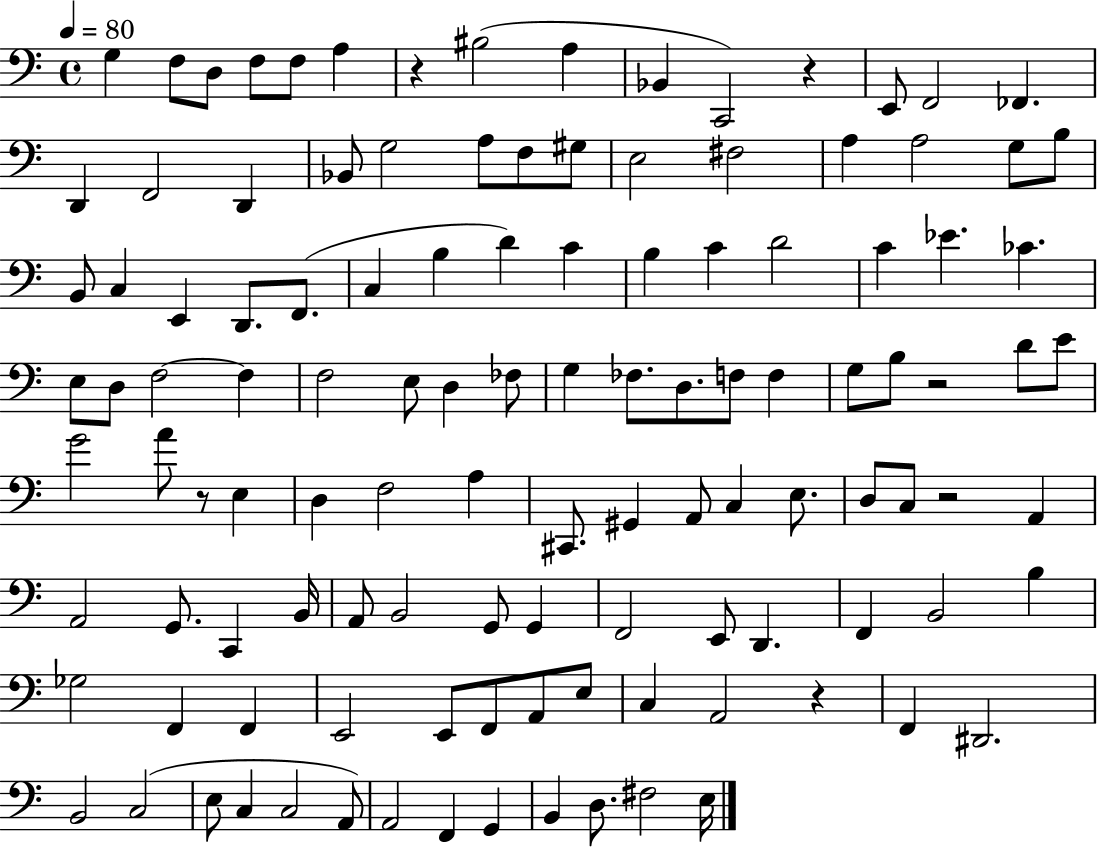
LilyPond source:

{
  \clef bass
  \time 4/4
  \defaultTimeSignature
  \key c \major
  \tempo 4 = 80
  g4 f8 d8 f8 f8 a4 | r4 bis2( a4 | bes,4 c,2) r4 | e,8 f,2 fes,4. | \break d,4 f,2 d,4 | bes,8 g2 a8 f8 gis8 | e2 fis2 | a4 a2 g8 b8 | \break b,8 c4 e,4 d,8. f,8.( | c4 b4 d'4) c'4 | b4 c'4 d'2 | c'4 ees'4. ces'4. | \break e8 d8 f2~ f4 | f2 e8 d4 fes8 | g4 fes8. d8. f8 f4 | g8 b8 r2 d'8 e'8 | \break g'2 a'8 r8 e4 | d4 f2 a4 | cis,8. gis,4 a,8 c4 e8. | d8 c8 r2 a,4 | \break a,2 g,8. c,4 b,16 | a,8 b,2 g,8 g,4 | f,2 e,8 d,4. | f,4 b,2 b4 | \break ges2 f,4 f,4 | e,2 e,8 f,8 a,8 e8 | c4 a,2 r4 | f,4 dis,2. | \break b,2 c2( | e8 c4 c2 a,8) | a,2 f,4 g,4 | b,4 d8. fis2 e16 | \break \bar "|."
}